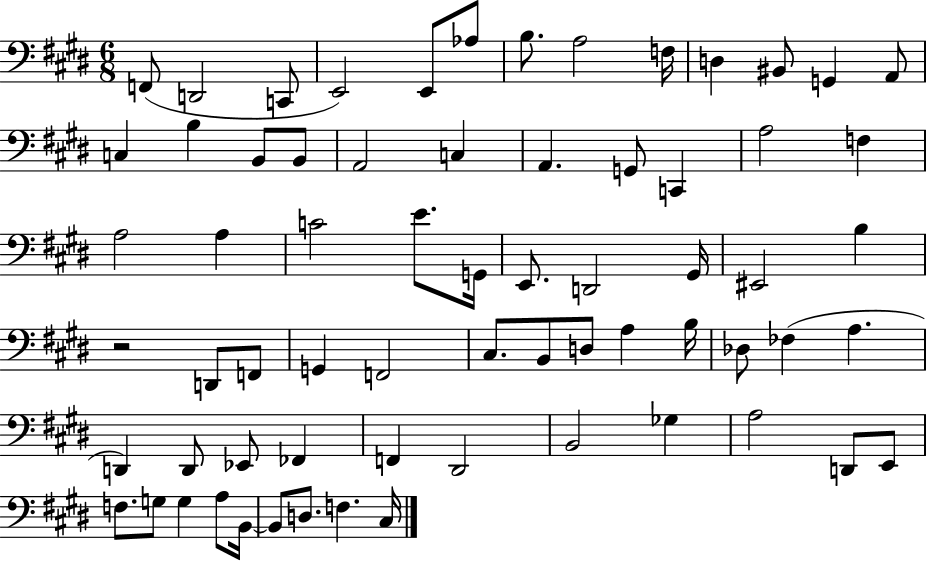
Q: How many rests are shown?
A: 1